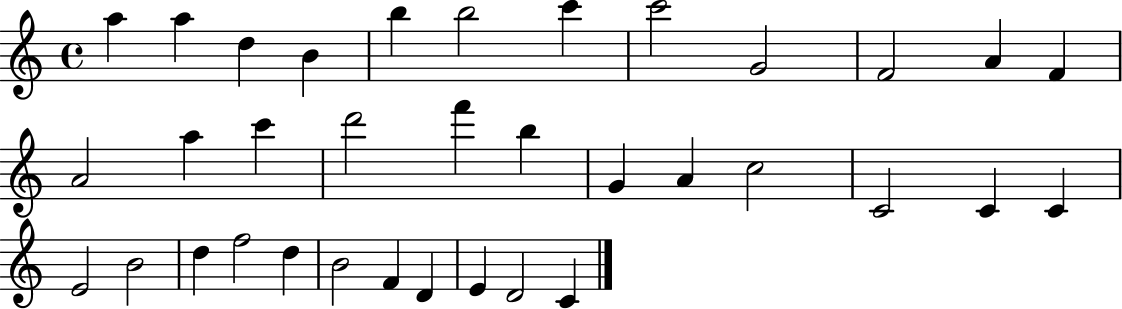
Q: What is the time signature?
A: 4/4